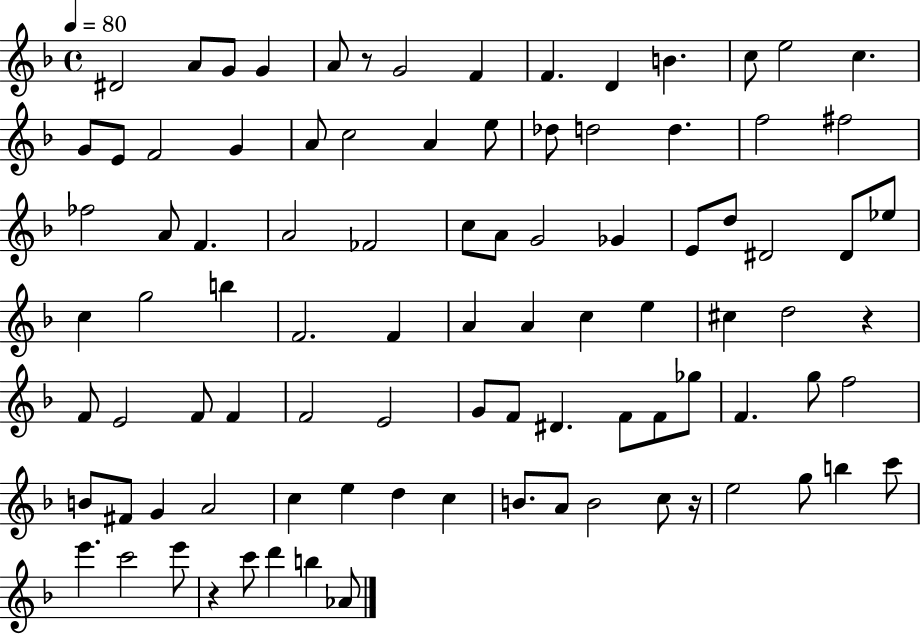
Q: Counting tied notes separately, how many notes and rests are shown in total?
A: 93